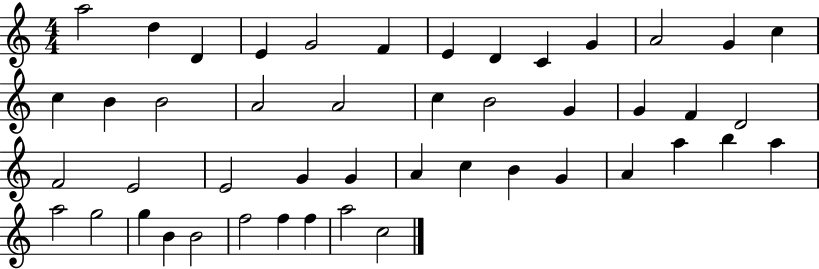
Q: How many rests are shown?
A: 0